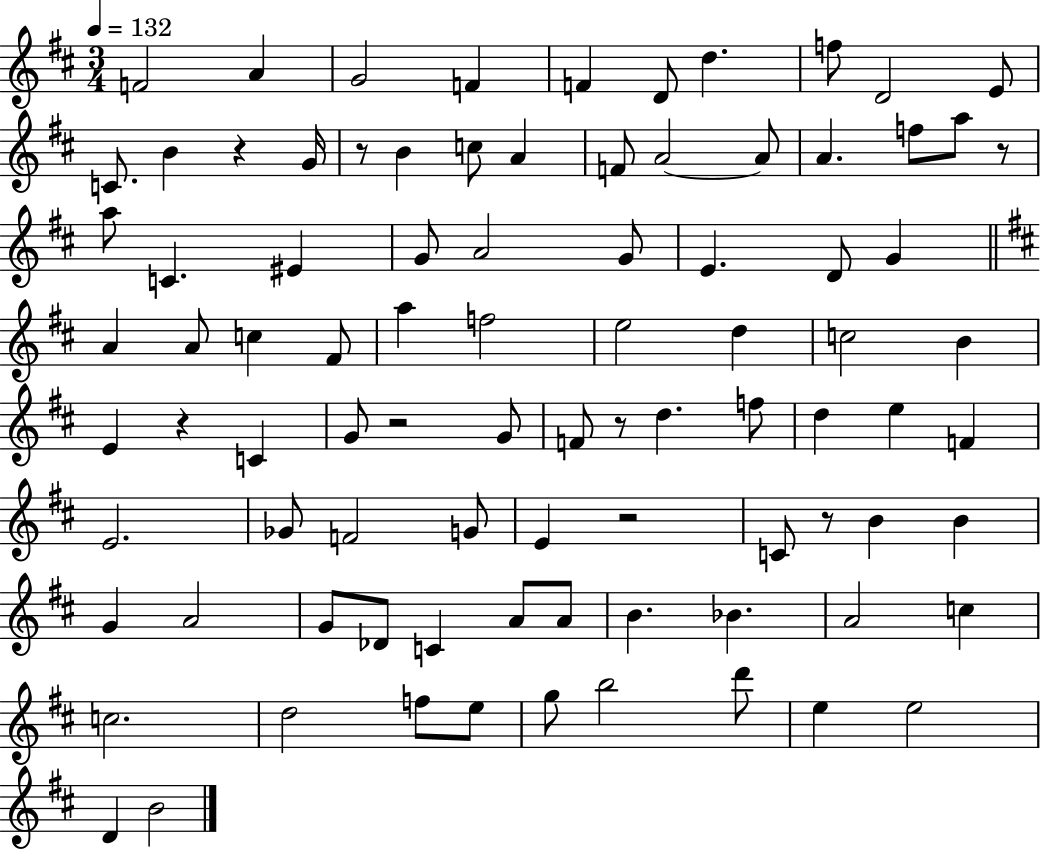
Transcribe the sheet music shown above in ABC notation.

X:1
T:
M:3/4
L:1/8
Q:1/4=132
K:D
=F4 A2 | G4 =F2 | =F2 D d3 | =f D4 E |
=C3/2 B2 z2 G/2 | z B2 =c A2 | =F A4- A | A3 =f a z |
a =C3 ^E2 | G A4 G | E3 D G2 ||
K:D
A2 A =c2 F | a2 =f4 | e4 d2 | =c4 B2 |
E2 z2 =C2 | G z4 G | =F z d3 =f | d2 e2 =F2 |
E6 | _G =F4 =G | E2 z4 | =C z B2 B2 |
G2 A4 | G _D =C2 A A | B3 _B3 | A4 =c2 |
=c6 | d4 =f e | g b4 d' | e2 e4 |
D2 B4 |]